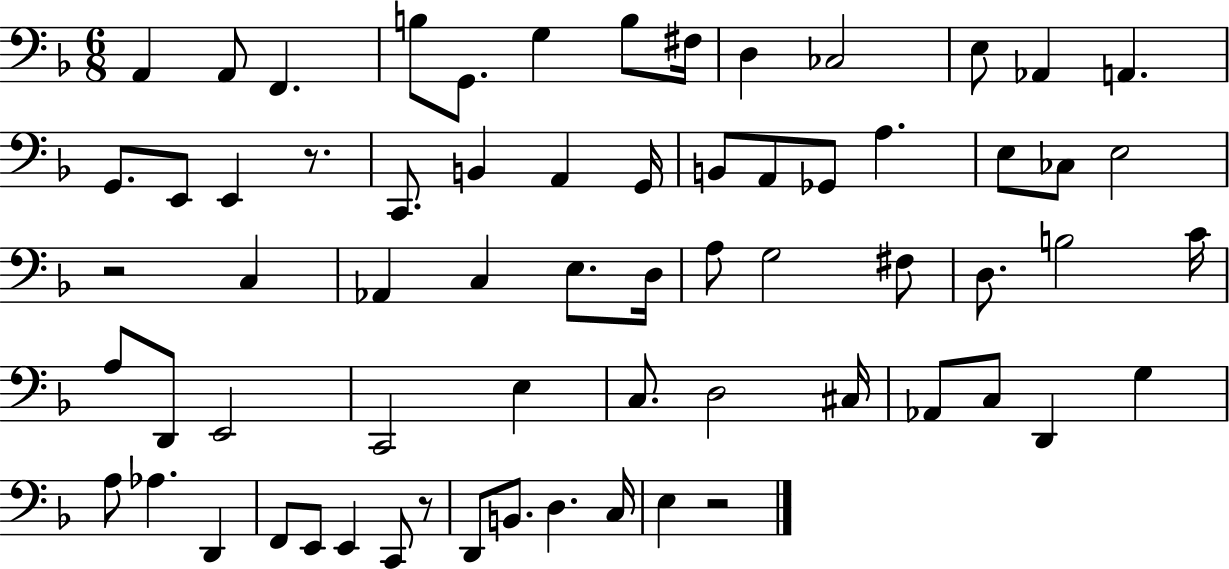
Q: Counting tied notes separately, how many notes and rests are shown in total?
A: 66